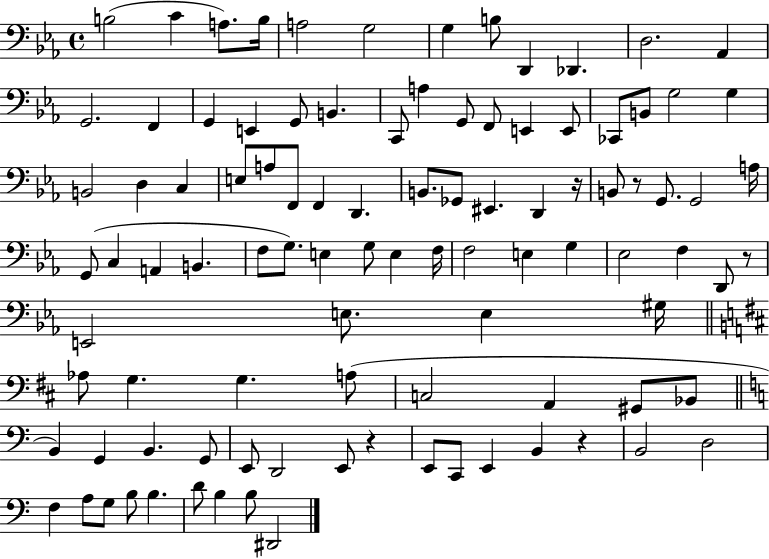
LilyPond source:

{
  \clef bass
  \time 4/4
  \defaultTimeSignature
  \key ees \major
  b2( c'4 a8.) b16 | a2 g2 | g4 b8 d,4 des,4. | d2. aes,4 | \break g,2. f,4 | g,4 e,4 g,8 b,4. | c,8 a4 g,8 f,8 e,4 e,8 | ces,8 b,8 g2 g4 | \break b,2 d4 c4 | e8 a8 f,8 f,4 d,4. | b,8. ges,8 eis,4. d,4 r16 | b,8 r8 g,8. g,2 a16 | \break g,8( c4 a,4 b,4. | f8 g8.) e4 g8 e4 f16 | f2 e4 g4 | ees2 f4 d,8 r8 | \break e,2 e8. e4 gis16 | \bar "||" \break \key b \minor aes8 g4. g4. a8( | c2 a,4 gis,8 bes,8 | \bar "||" \break \key a \minor b,4) g,4 b,4. g,8 | e,8 d,2 e,8 r4 | e,8 c,8 e,4 b,4 r4 | b,2 d2 | \break f4 a8 g8 b8 b4. | d'8 b4 b8 dis,2 | \bar "|."
}